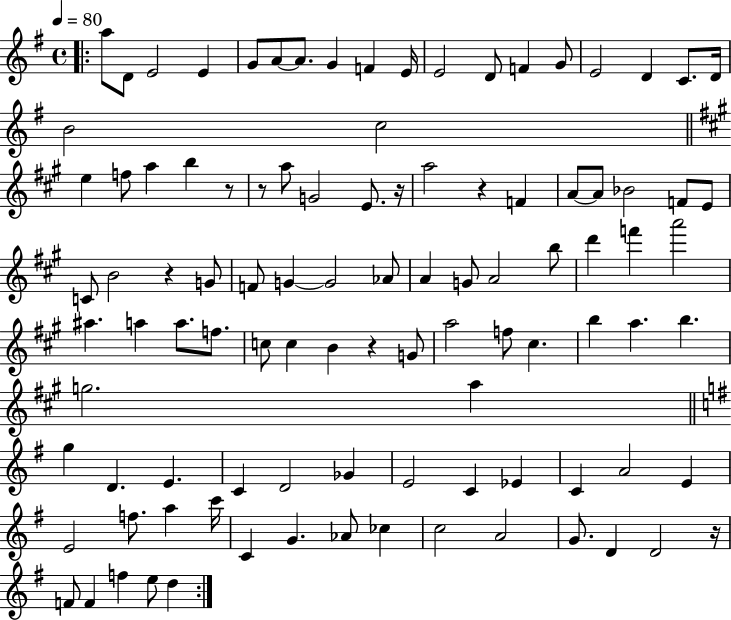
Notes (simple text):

A5/e D4/e E4/h E4/q G4/e A4/e A4/e. G4/q F4/q E4/s E4/h D4/e F4/q G4/e E4/h D4/q C4/e. D4/s B4/h C5/h E5/q F5/e A5/q B5/q R/e R/e A5/e G4/h E4/e. R/s A5/h R/q F4/q A4/e A4/e Bb4/h F4/e E4/e C4/e B4/h R/q G4/e F4/e G4/q G4/h Ab4/e A4/q G4/e A4/h B5/e D6/q F6/q A6/h A#5/q. A5/q A5/e. F5/e. C5/e C5/q B4/q R/q G4/e A5/h F5/e C#5/q. B5/q A5/q. B5/q. G5/h. A5/q G5/q D4/q. E4/q. C4/q D4/h Gb4/q E4/h C4/q Eb4/q C4/q A4/h E4/q E4/h F5/e. A5/q C6/s C4/q G4/q. Ab4/e Cb5/q C5/h A4/h G4/e. D4/q D4/h R/s F4/e F4/q F5/q E5/e D5/q